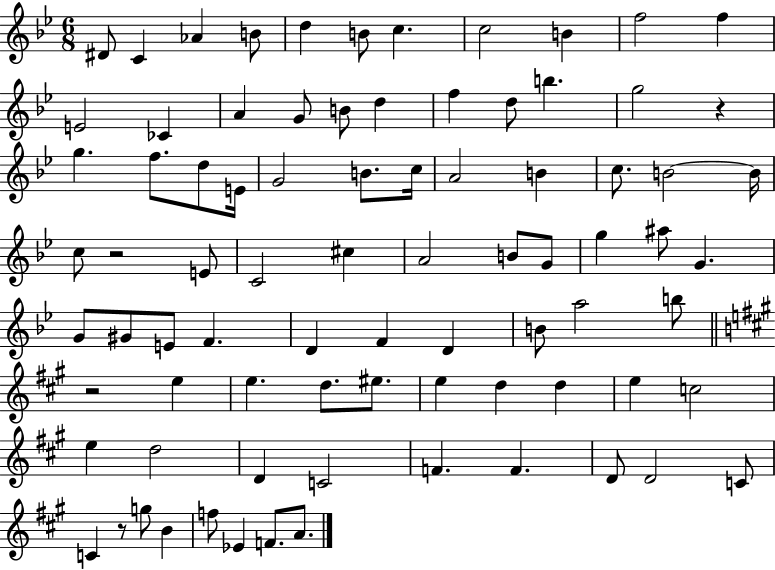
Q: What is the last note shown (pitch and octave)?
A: A4